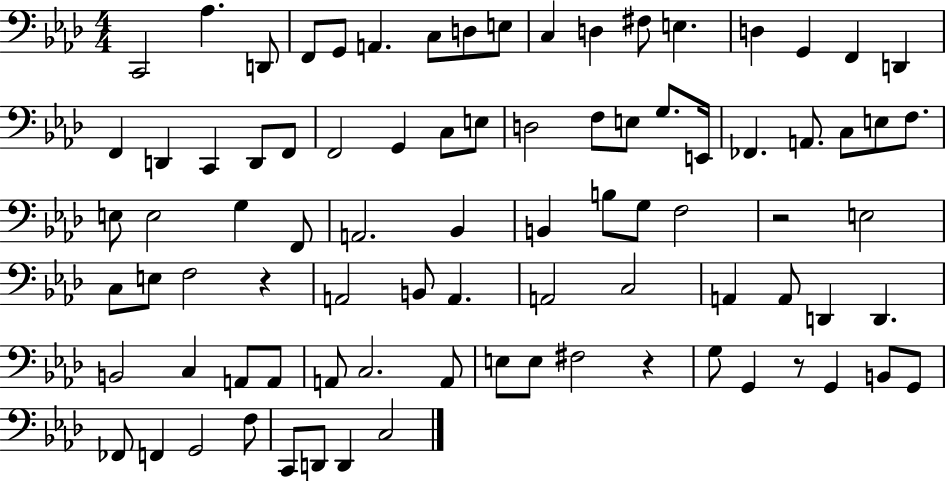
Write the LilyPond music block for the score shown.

{
  \clef bass
  \numericTimeSignature
  \time 4/4
  \key aes \major
  c,2 aes4. d,8 | f,8 g,8 a,4. c8 d8 e8 | c4 d4 fis8 e4. | d4 g,4 f,4 d,4 | \break f,4 d,4 c,4 d,8 f,8 | f,2 g,4 c8 e8 | d2 f8 e8 g8. e,16 | fes,4. a,8. c8 e8 f8. | \break e8 e2 g4 f,8 | a,2. bes,4 | b,4 b8 g8 f2 | r2 e2 | \break c8 e8 f2 r4 | a,2 b,8 a,4. | a,2 c2 | a,4 a,8 d,4 d,4. | \break b,2 c4 a,8 a,8 | a,8 c2. a,8 | e8 e8 fis2 r4 | g8 g,4 r8 g,4 b,8 g,8 | \break fes,8 f,4 g,2 f8 | c,8 d,8 d,4 c2 | \bar "|."
}